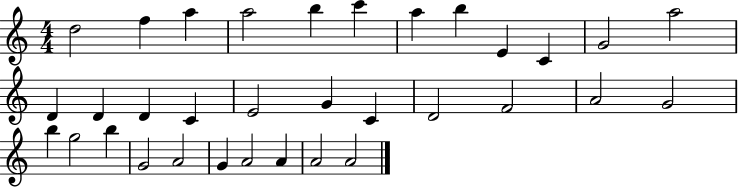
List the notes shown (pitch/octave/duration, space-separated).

D5/h F5/q A5/q A5/h B5/q C6/q A5/q B5/q E4/q C4/q G4/h A5/h D4/q D4/q D4/q C4/q E4/h G4/q C4/q D4/h F4/h A4/h G4/h B5/q G5/h B5/q G4/h A4/h G4/q A4/h A4/q A4/h A4/h